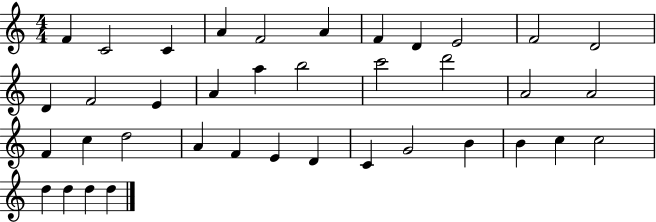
{
  \clef treble
  \numericTimeSignature
  \time 4/4
  \key c \major
  f'4 c'2 c'4 | a'4 f'2 a'4 | f'4 d'4 e'2 | f'2 d'2 | \break d'4 f'2 e'4 | a'4 a''4 b''2 | c'''2 d'''2 | a'2 a'2 | \break f'4 c''4 d''2 | a'4 f'4 e'4 d'4 | c'4 g'2 b'4 | b'4 c''4 c''2 | \break d''4 d''4 d''4 d''4 | \bar "|."
}